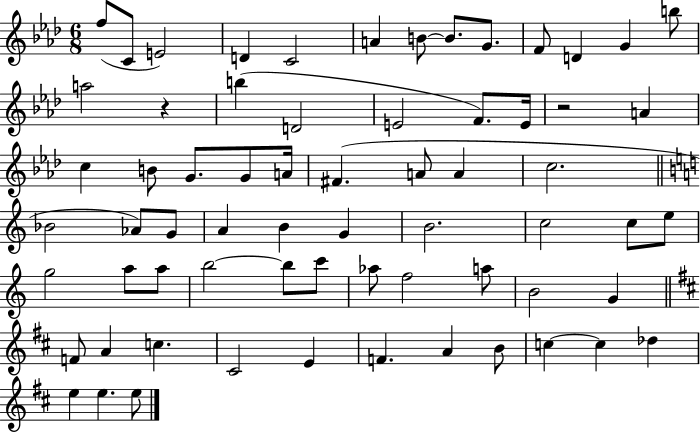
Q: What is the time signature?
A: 6/8